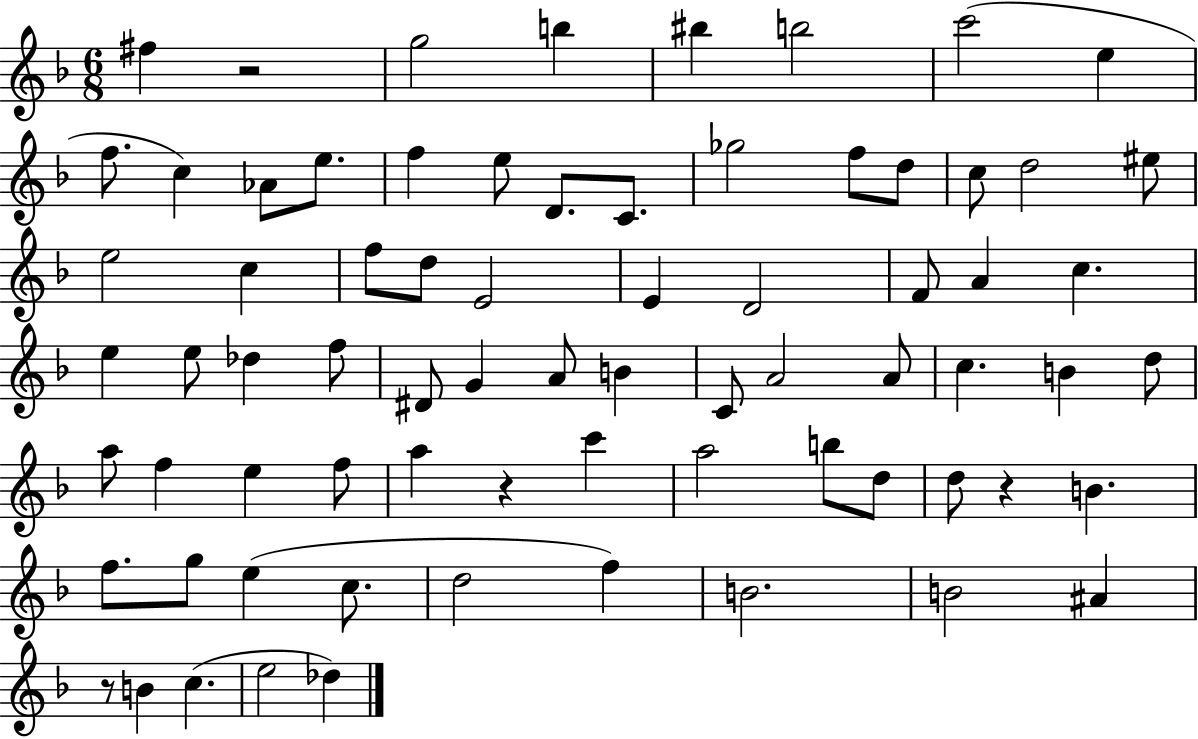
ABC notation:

X:1
T:
M:6/8
L:1/8
K:F
^f2 z4 | g4 =b2 | ^b2 =b4 | (c'4 e2 |
f3/2 c2) _A e3/2 | f2 e D3/2 C3/2 | _g4 f d | c d4 ^e |
e4 c2 | f d E4 | E2 D4 | F A2 c3 |
e2 e _d2 f | ^D G2 A =B2 | C A4 A | c3 =B2 d |
a f2 e2 f | a2 z2 c'2 | a4 =b d | d z2 =B3 |
f3/2 g (e2 c3/2 | d4 f2) | =B6 | =B4 ^A2 |
z =B2 (c3 | e4 _d2) |]